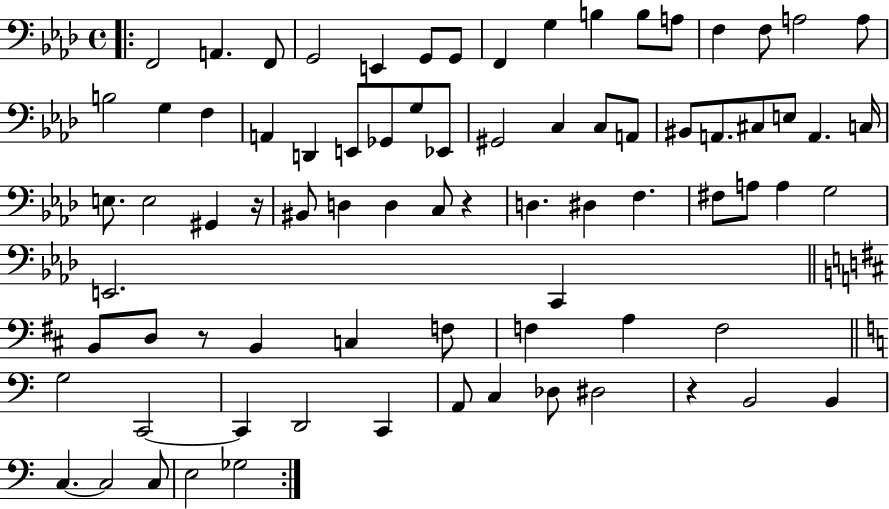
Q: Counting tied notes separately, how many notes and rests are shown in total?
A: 79